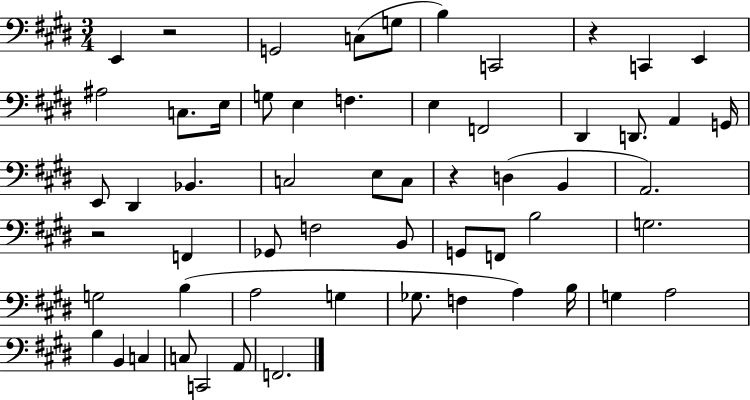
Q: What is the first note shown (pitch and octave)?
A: E2